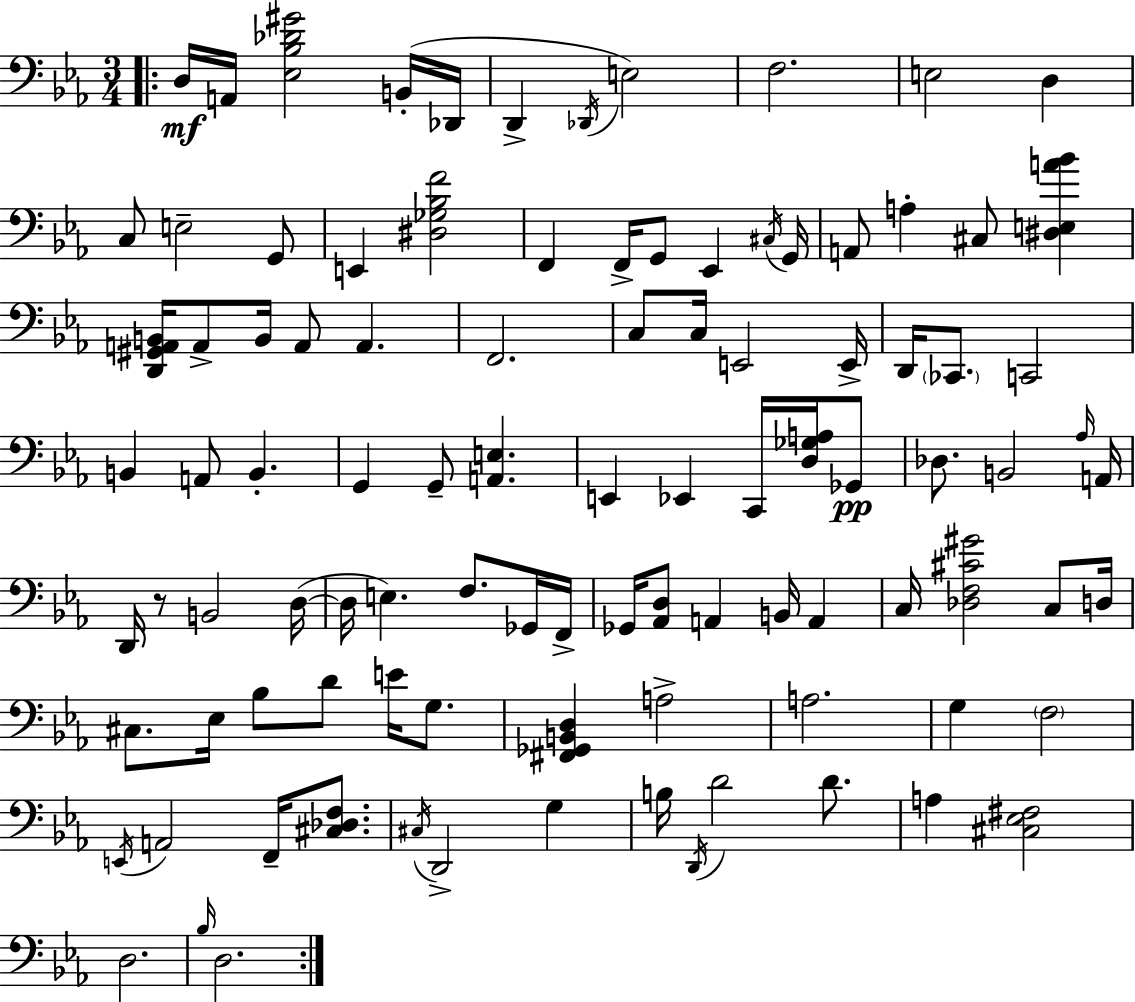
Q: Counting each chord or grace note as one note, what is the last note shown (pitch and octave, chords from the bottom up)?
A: D3